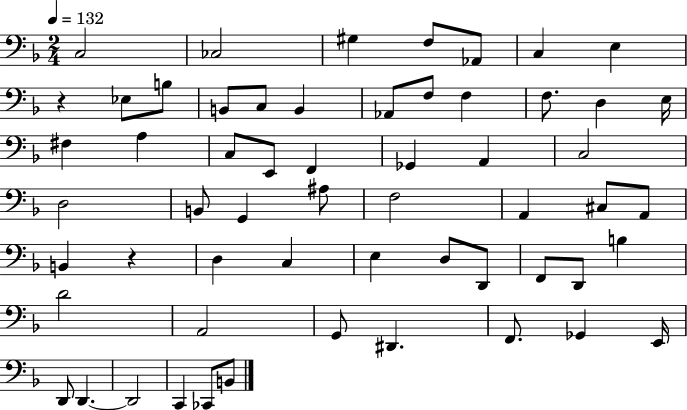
C3/h Cb3/h G#3/q F3/e Ab2/e C3/q E3/q R/q Eb3/e B3/e B2/e C3/e B2/q Ab2/e F3/e F3/q F3/e. D3/q E3/s F#3/q A3/q C3/e E2/e F2/q Gb2/q A2/q C3/h D3/h B2/e G2/q A#3/e F3/h A2/q C#3/e A2/e B2/q R/q D3/q C3/q E3/q D3/e D2/e F2/e D2/e B3/q D4/h A2/h G2/e D#2/q. F2/e. Gb2/q E2/s D2/e D2/q. D2/h C2/q Cb2/e B2/e